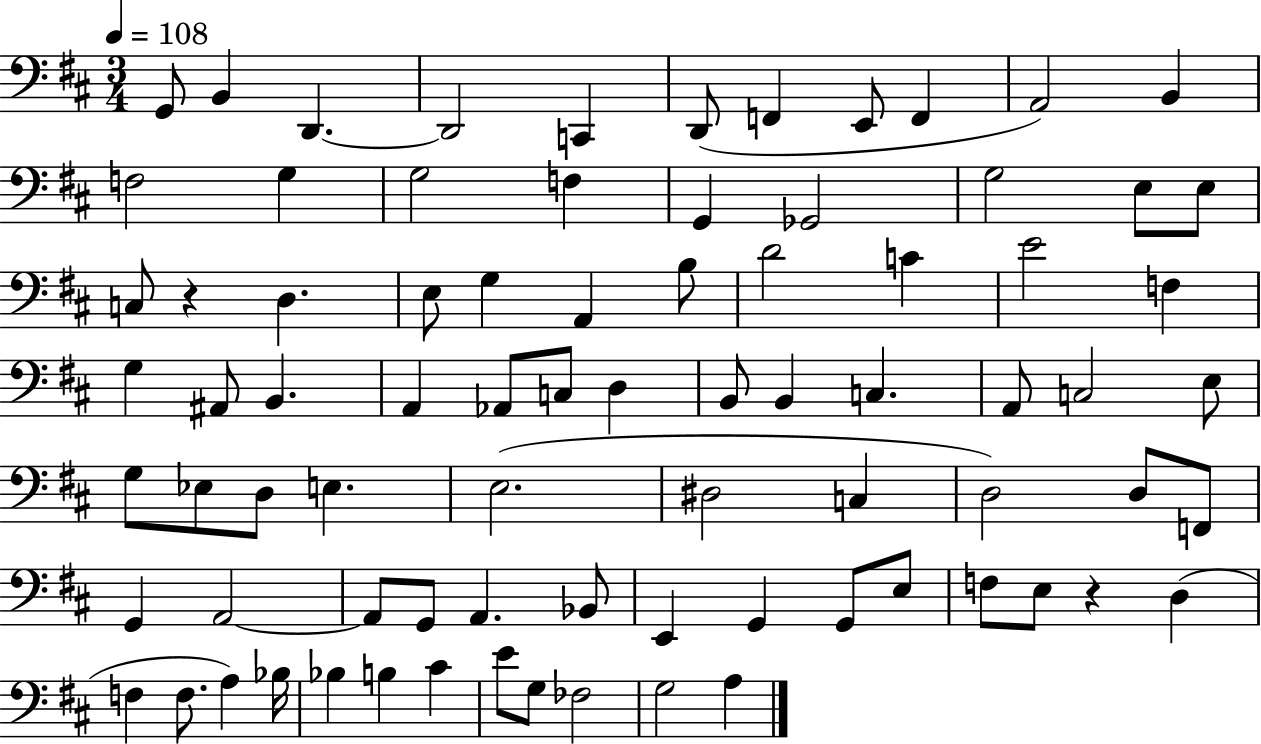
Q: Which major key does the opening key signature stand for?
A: D major